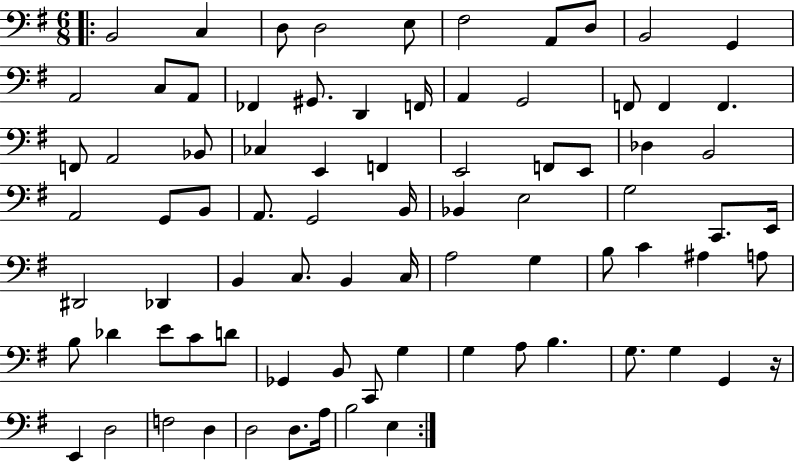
B2/h C3/q D3/e D3/h E3/e F#3/h A2/e D3/e B2/h G2/q A2/h C3/e A2/e Fb2/q G#2/e. D2/q F2/s A2/q G2/h F2/e F2/q F2/q. F2/e A2/h Bb2/e Cb3/q E2/q F2/q E2/h F2/e E2/e Db3/q B2/h A2/h G2/e B2/e A2/e. G2/h B2/s Bb2/q E3/h G3/h C2/e. E2/s D#2/h Db2/q B2/q C3/e. B2/q C3/s A3/h G3/q B3/e C4/q A#3/q A3/e B3/e Db4/q E4/e C4/e D4/e Gb2/q B2/e C2/e G3/q G3/q A3/e B3/q. G3/e. G3/q G2/q R/s E2/q D3/h F3/h D3/q D3/h D3/e. A3/s B3/h E3/q